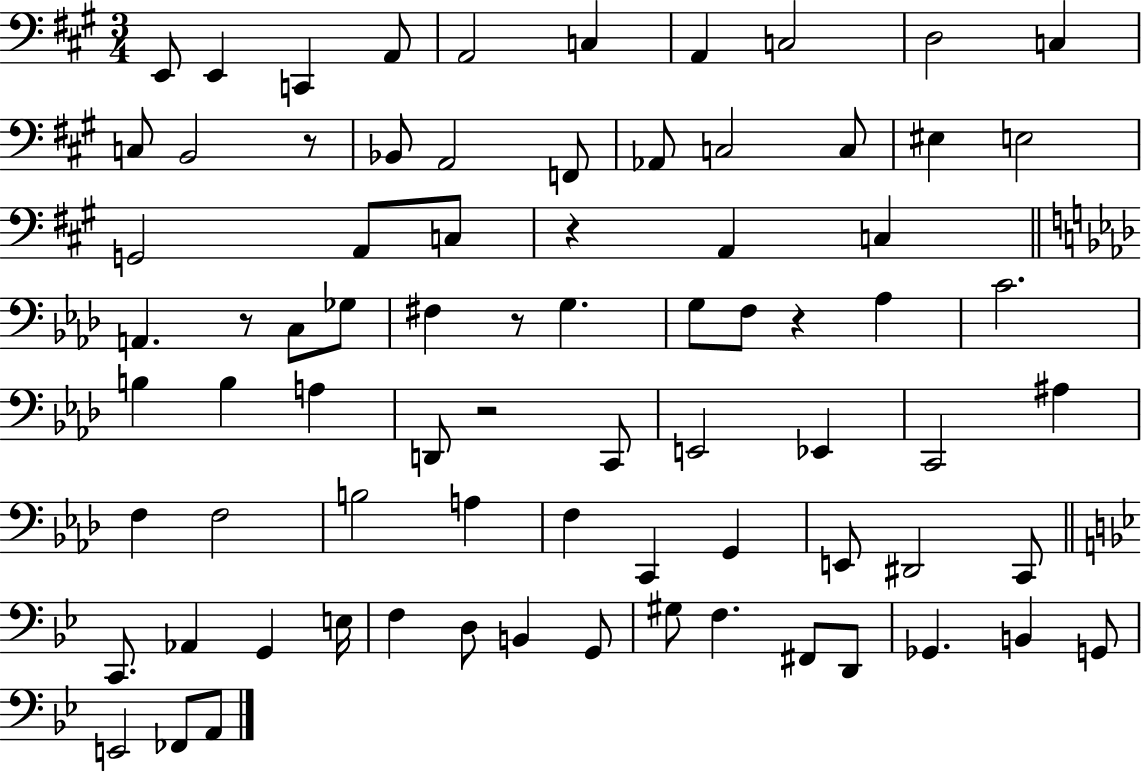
X:1
T:
M:3/4
L:1/8
K:A clef=bass
E,, E,,2 =C,,2 A,, | A,,4 =C,2 | A,,2 =C,4 | D,4 =C,2 |
=C, B,,4 z | _B,, A,,4 =F,, | _A,, =C,4 =C, | ^E,2 =E,4 |
=G,,4 A,, =C, | z2 A,,2 =C,2 ||
K:Ab clef=bass
=A,,3 z C, _G, | ^F,2 z G,3 | G, F, z2 A,2 | C6 |
=B,2 =B,2 =A,2 | =D,, z4 C,, | =E,,4 _E,,2 | C,,4 ^A,2 |
F,2 F,4 | =B,4 =A,2 | F,2 C,,2 G,,2 | =E,, ^D,,4 C,, ||
K:Gm clef=bass
C,,3/2 _A,,2 G,,2 =E,/2 | F,2 D, =B,,2 G,, | ^G, F,3 ^F,, D,, | _G,,3 =B,,2 =G,, |
=E,,4 _F,, A,, |]